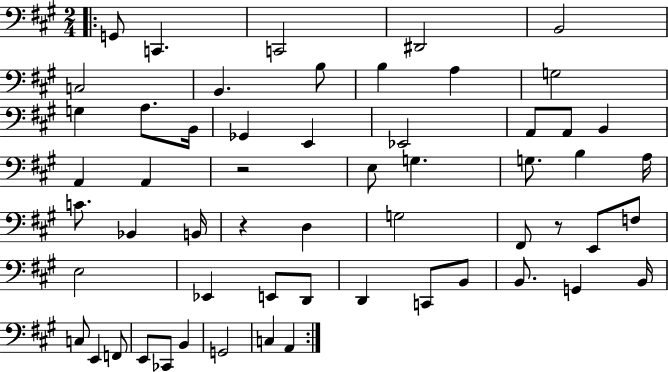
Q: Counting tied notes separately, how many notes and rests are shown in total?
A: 57